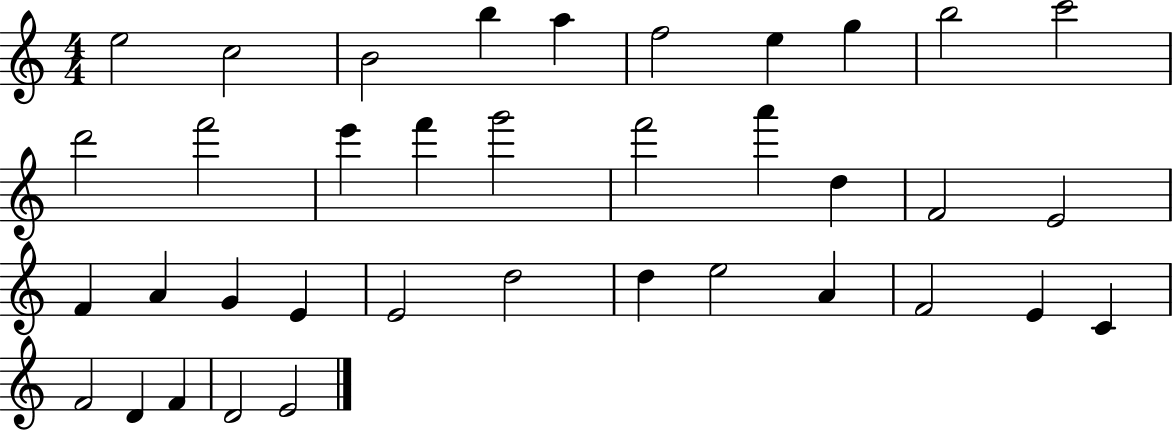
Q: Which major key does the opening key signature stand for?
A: C major